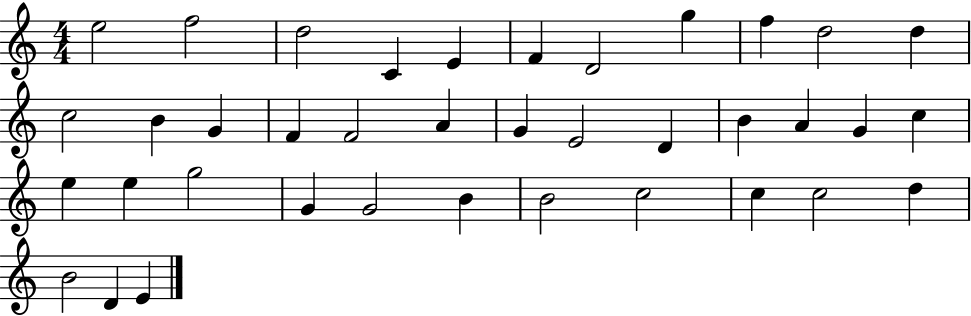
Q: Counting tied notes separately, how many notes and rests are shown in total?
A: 38